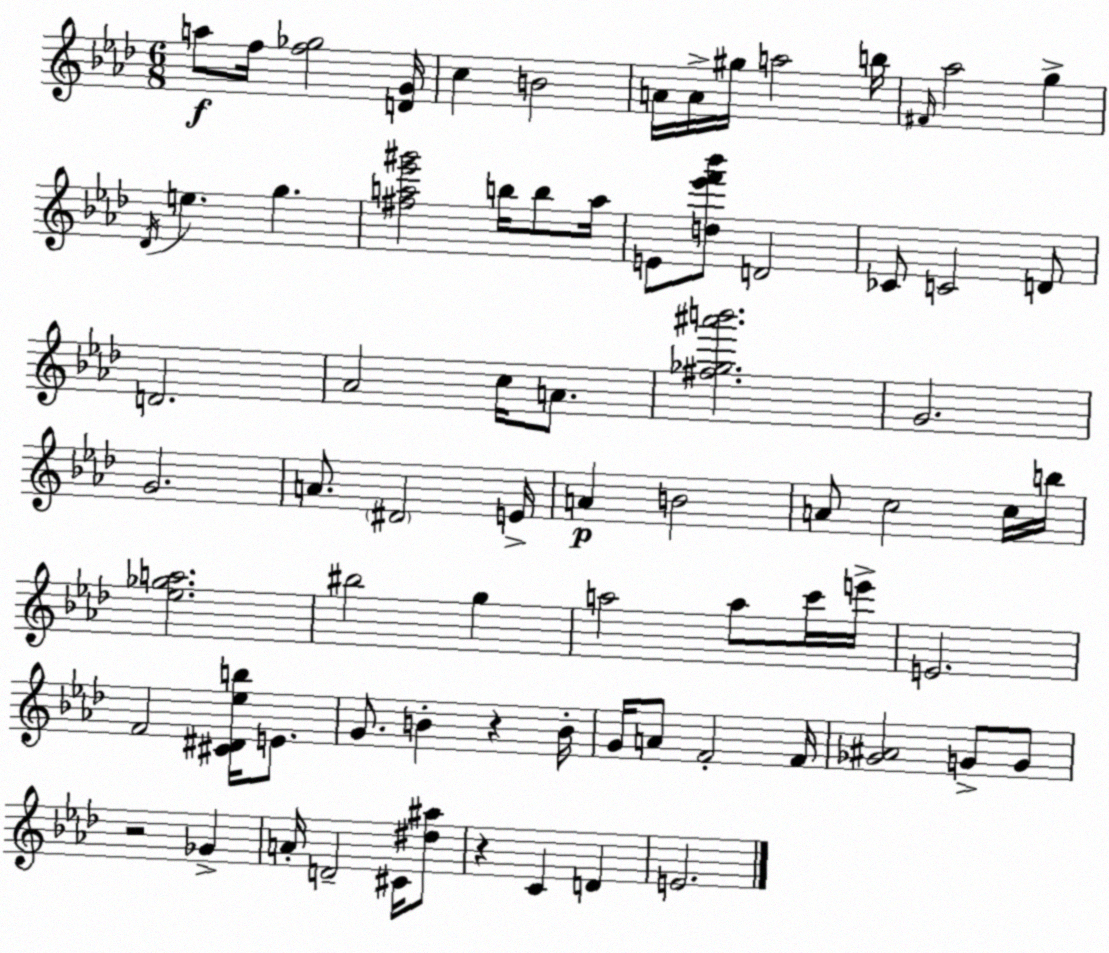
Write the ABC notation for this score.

X:1
T:
M:6/8
L:1/8
K:Fm
!f!=a f/2 [f_g]4 [=D=G]/2 | c2 =B4 | =A/2 !accent!=A/2 ^g/2 =a4 =b/2 | {^F/2} a4 !accent!g2 |
{/D/2} =e3 g3 | [^f=ae'^g']4 =b/2 =b =a/2 | =E [=d_e'f'b'] =D4 | _C =C4 =D |
=D6 | A4 c/2 =A3/2 | [^f_g^a'=b']6 | G6 |
G6 | =A3/2 ^D4 !accent!=E/2 | !p!=A2 =B4 | =A c4 c/2 =b/2 |
[e_g=a]6 | ^b4 g2 | =a4 =a c'/2 !accent!=e'/2 | =E6 |
F4 [^C^De=b]/2 =E3/2 | G3/2 .=B2 z2 .=B/2 | G/2 =A .F4 F/2 | [_G^A]4 !accent!=G =G |
z4 !accent!_G2 | .=A/2 !tenuto!=D4 ^C/2 [^d^a] | z2 C2 =D2 | =E6 |]